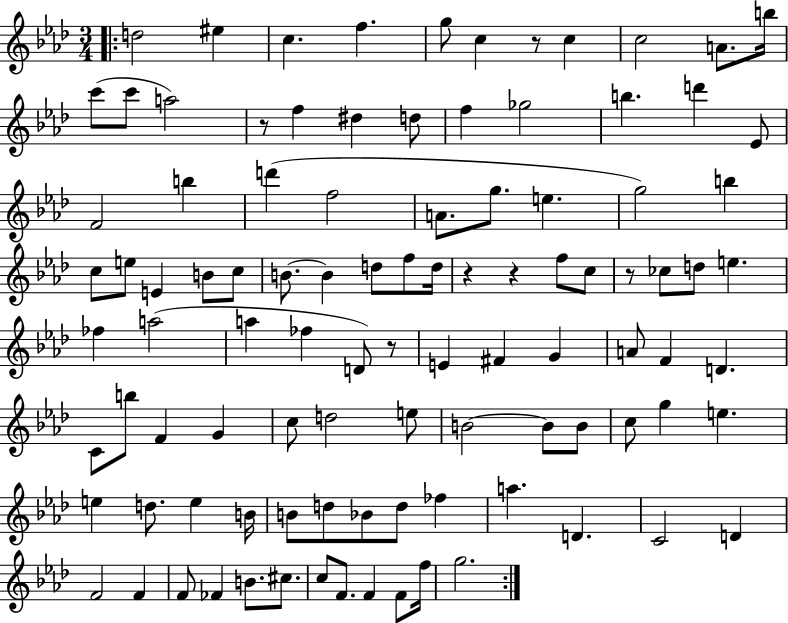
D5/h E#5/q C5/q. F5/q. G5/e C5/q R/e C5/q C5/h A4/e. B5/s C6/e C6/e A5/h R/e F5/q D#5/q D5/e F5/q Gb5/h B5/q. D6/q Eb4/e F4/h B5/q D6/q F5/h A4/e. G5/e. E5/q. G5/h B5/q C5/e E5/e E4/q B4/e C5/e B4/e. B4/q D5/e F5/e D5/s R/q R/q F5/e C5/e R/e Cb5/e D5/e E5/q. Fb5/q A5/h A5/q Fb5/q D4/e R/e E4/q F#4/q G4/q A4/e F4/q D4/q. C4/e B5/e F4/q G4/q C5/e D5/h E5/e B4/h B4/e B4/e C5/e G5/q E5/q. E5/q D5/e. E5/q B4/s B4/e D5/e Bb4/e D5/e Fb5/q A5/q. D4/q. C4/h D4/q F4/h F4/q F4/e Fb4/q B4/e. C#5/e. C5/e F4/e. F4/q F4/e F5/s G5/h.